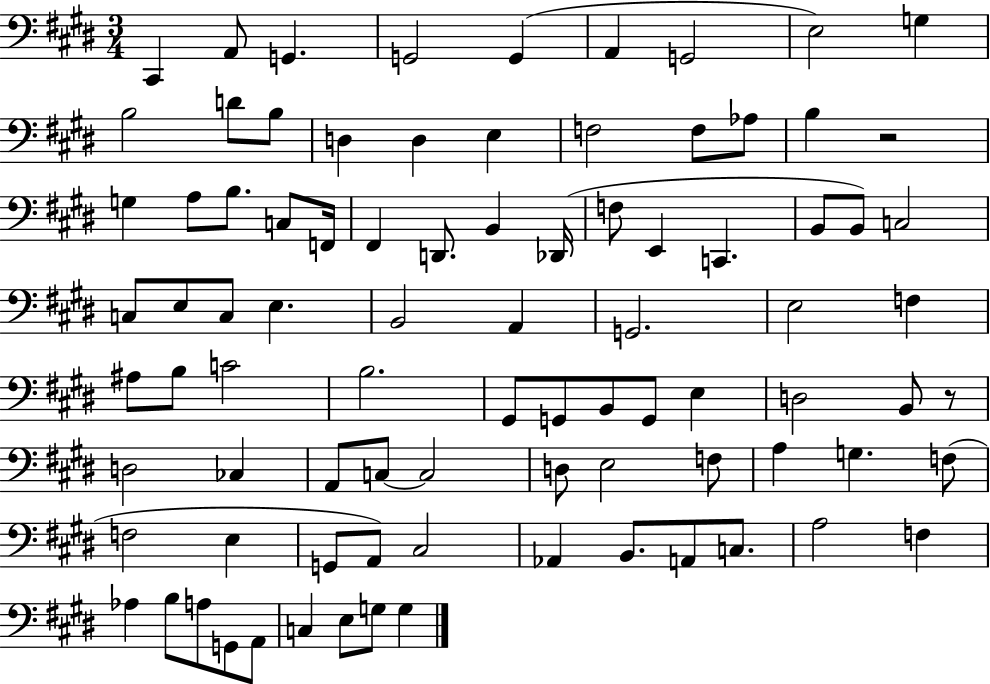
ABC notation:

X:1
T:
M:3/4
L:1/8
K:E clef=bass
C,,2 A,, =G,,3 | =G,,4 (=G,,2 | A,,2 =G,,4 | E,4) =G,2 |
B,4 =D B, | =D,2 =D,2 E,2 | =F,4 =F, _A, | B,2 z4 |
=G,2 A, B,3/2 =C, =F,,/2 | F,,2 =D,,3/2 B,,2 (_D,,/2 | =F, E,,2 =C,,3 | B,, B,,) =C,4 |
=C, E, =C, E,3 | B,,4 A,,2 | =G,,6 | E,4 =F,2 |
^A, B, =C4 | B,6 | G,, =G,, B,, =G,, E,2 | =D,4 B,, z |
=D,4 _C,2 | A,, =C,- =C,4 | =D, E,4 =F, | A,2 =G,3 (=F, |
=F,4 E,2 | =G,, A,,) C,4 | _A,,2 B,,3/2 =A,, =C,3/2 | A,4 =F,2 |
_A,2 B, =A, =G,, =A,, | =C,2 E, =G, =G,2 |]